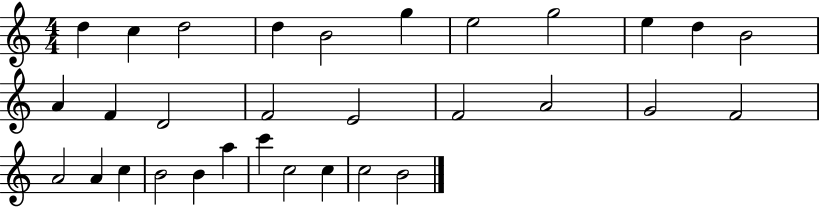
{
  \clef treble
  \numericTimeSignature
  \time 4/4
  \key c \major
  d''4 c''4 d''2 | d''4 b'2 g''4 | e''2 g''2 | e''4 d''4 b'2 | \break a'4 f'4 d'2 | f'2 e'2 | f'2 a'2 | g'2 f'2 | \break a'2 a'4 c''4 | b'2 b'4 a''4 | c'''4 c''2 c''4 | c''2 b'2 | \break \bar "|."
}